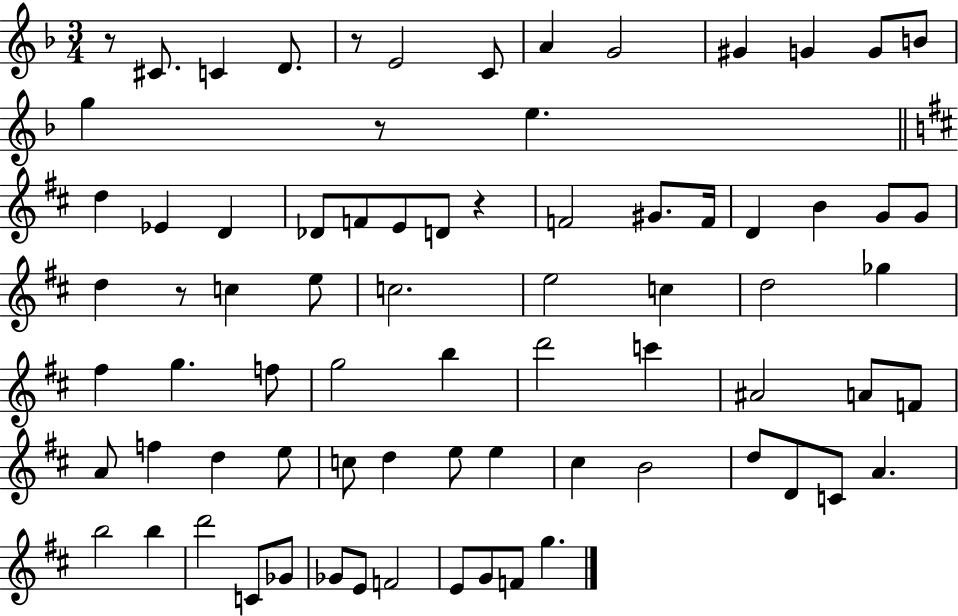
{
  \clef treble
  \numericTimeSignature
  \time 3/4
  \key f \major
  r8 cis'8. c'4 d'8. | r8 e'2 c'8 | a'4 g'2 | gis'4 g'4 g'8 b'8 | \break g''4 r8 e''4. | \bar "||" \break \key d \major d''4 ees'4 d'4 | des'8 f'8 e'8 d'8 r4 | f'2 gis'8. f'16 | d'4 b'4 g'8 g'8 | \break d''4 r8 c''4 e''8 | c''2. | e''2 c''4 | d''2 ges''4 | \break fis''4 g''4. f''8 | g''2 b''4 | d'''2 c'''4 | ais'2 a'8 f'8 | \break a'8 f''4 d''4 e''8 | c''8 d''4 e''8 e''4 | cis''4 b'2 | d''8 d'8 c'8 a'4. | \break b''2 b''4 | d'''2 c'8 ges'8 | ges'8 e'8 f'2 | e'8 g'8 f'8 g''4. | \break \bar "|."
}